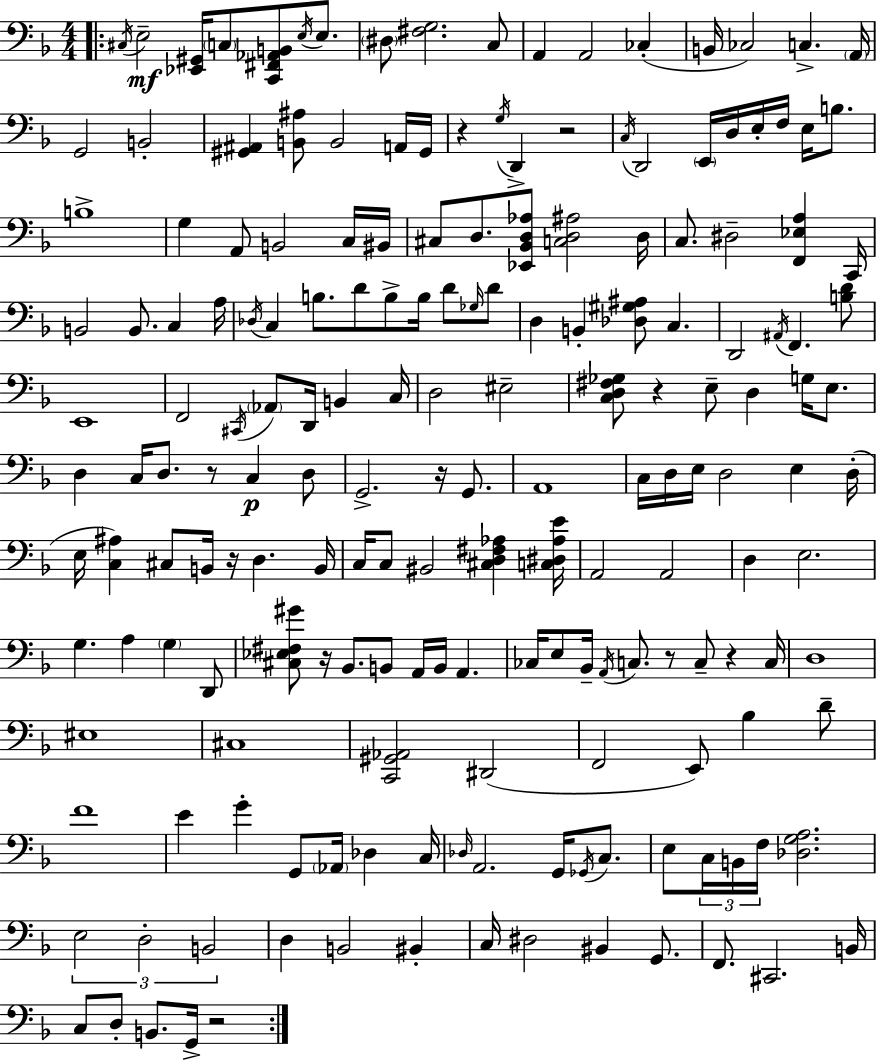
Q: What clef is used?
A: bass